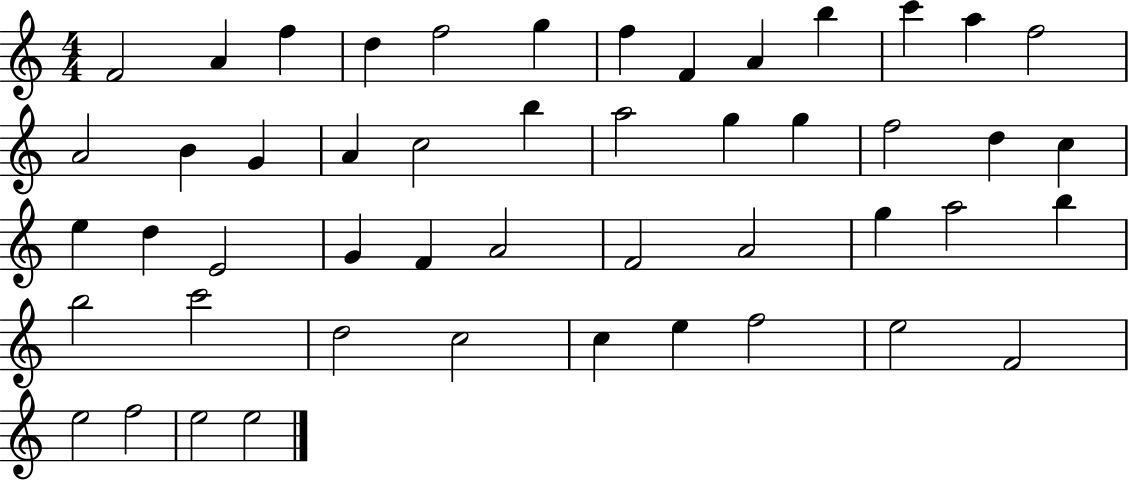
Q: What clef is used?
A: treble